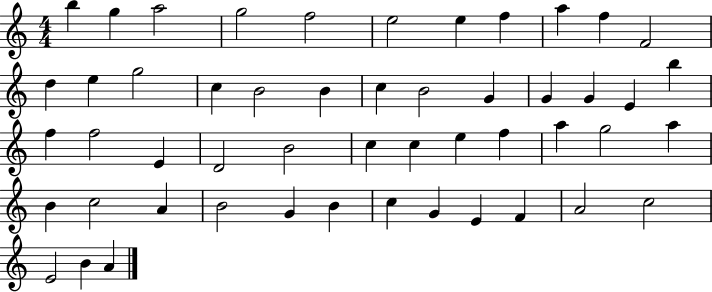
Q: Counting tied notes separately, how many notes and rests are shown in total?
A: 51